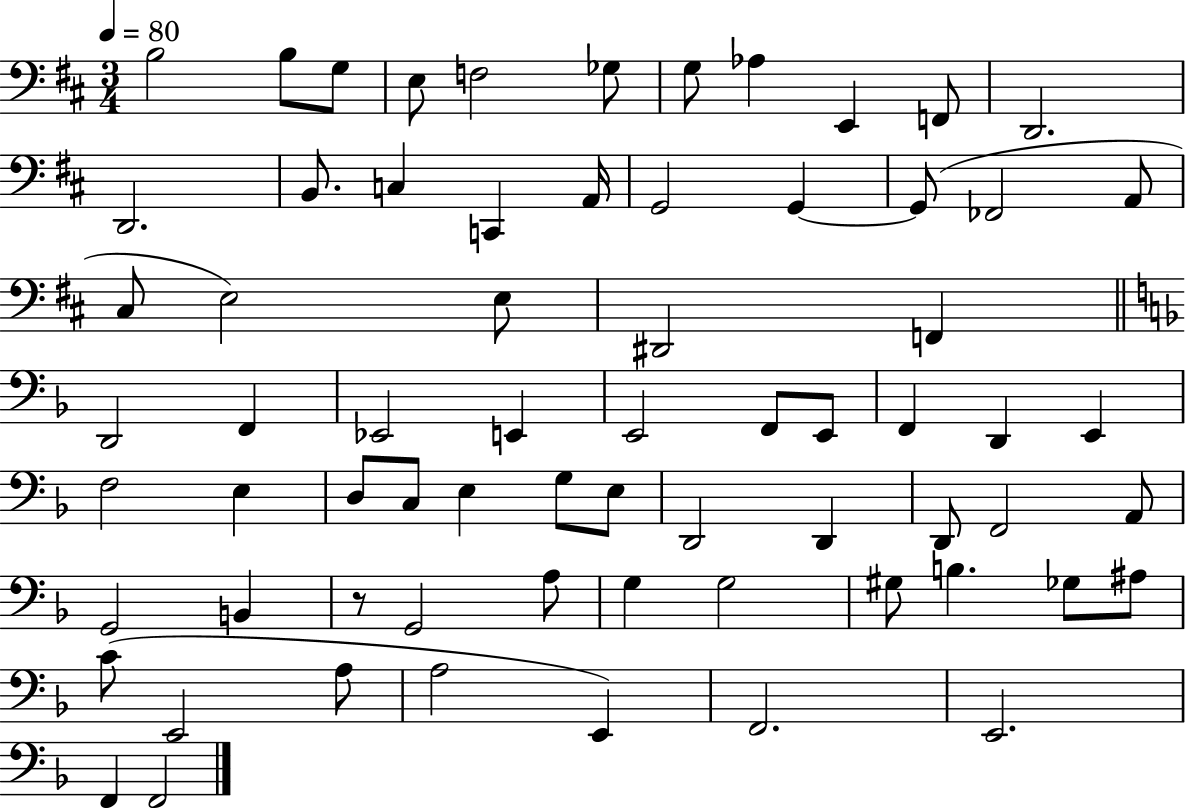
{
  \clef bass
  \numericTimeSignature
  \time 3/4
  \key d \major
  \tempo 4 = 80
  b2 b8 g8 | e8 f2 ges8 | g8 aes4 e,4 f,8 | d,2. | \break d,2. | b,8. c4 c,4 a,16 | g,2 g,4~ | g,8( fes,2 a,8 | \break cis8 e2) e8 | dis,2 f,4 | \bar "||" \break \key f \major d,2 f,4 | ees,2 e,4 | e,2 f,8 e,8 | f,4 d,4 e,4 | \break f2 e4 | d8 c8 e4 g8 e8 | d,2 d,4 | d,8 f,2 a,8 | \break g,2 b,4 | r8 g,2 a8 | g4 g2 | gis8 b4. ges8 ais8 | \break c'8( e,2 a8 | a2 e,4) | f,2. | e,2. | \break f,4 f,2 | \bar "|."
}